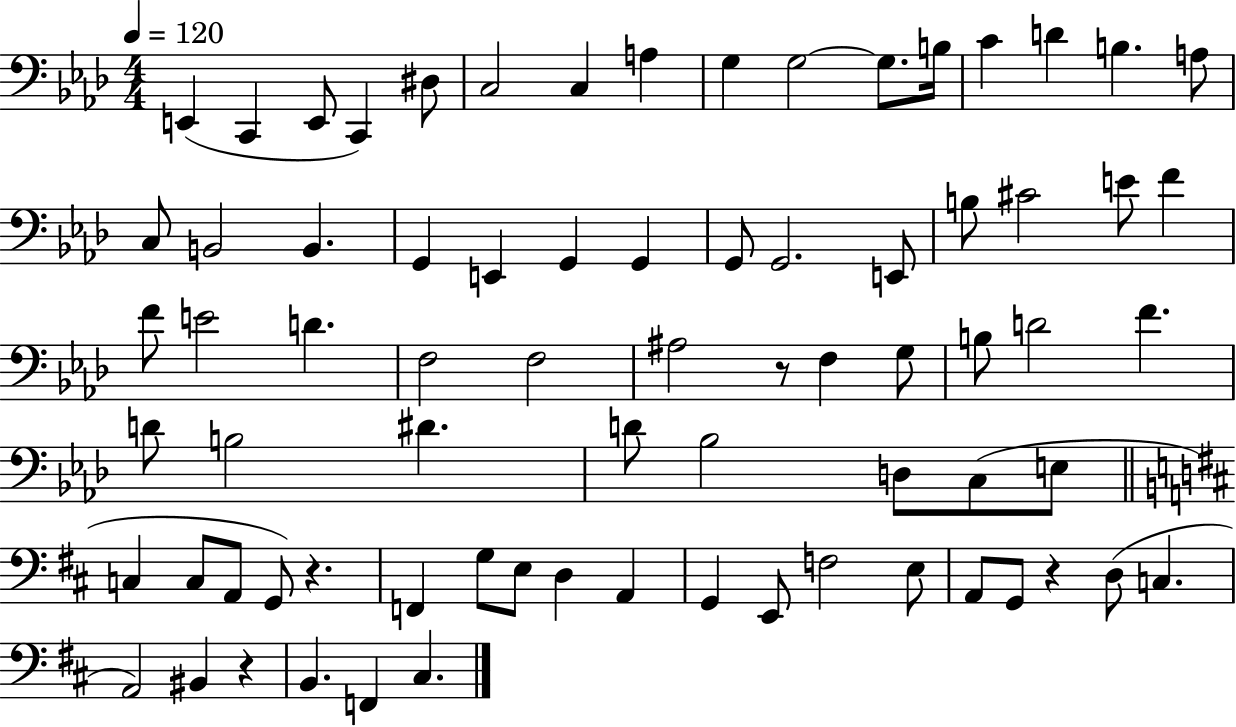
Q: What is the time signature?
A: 4/4